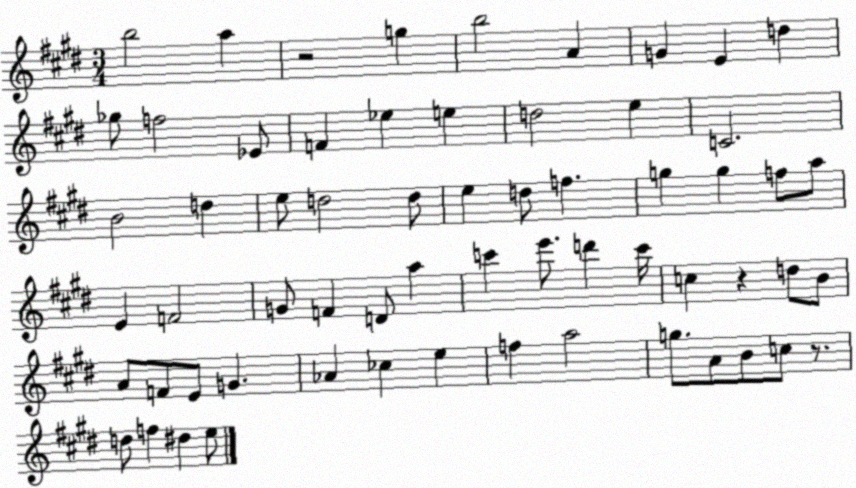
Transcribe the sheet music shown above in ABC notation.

X:1
T:
M:3/4
L:1/8
K:E
b4 a2 | z4 =g2 | b4 A2 | =G2 E2 =d2 |
_g =f4 _E | =F2 _e2 =e2 | =d4 e2 | =C6 |
B4 =d2 | e =d4 =d | e2 =d =f3 | =g2 =g2 =f a |
E2 =F4 | =G =F2 =D a2 | =c'2 e'3/2 =d'2 =c'/2 | =c2 z2 =d B |
A =F E =G3 | _A2 _c2 e2 | =f2 a4 | =g3/2 A B =c z3/2 |
=d =f2 ^d2 e |]